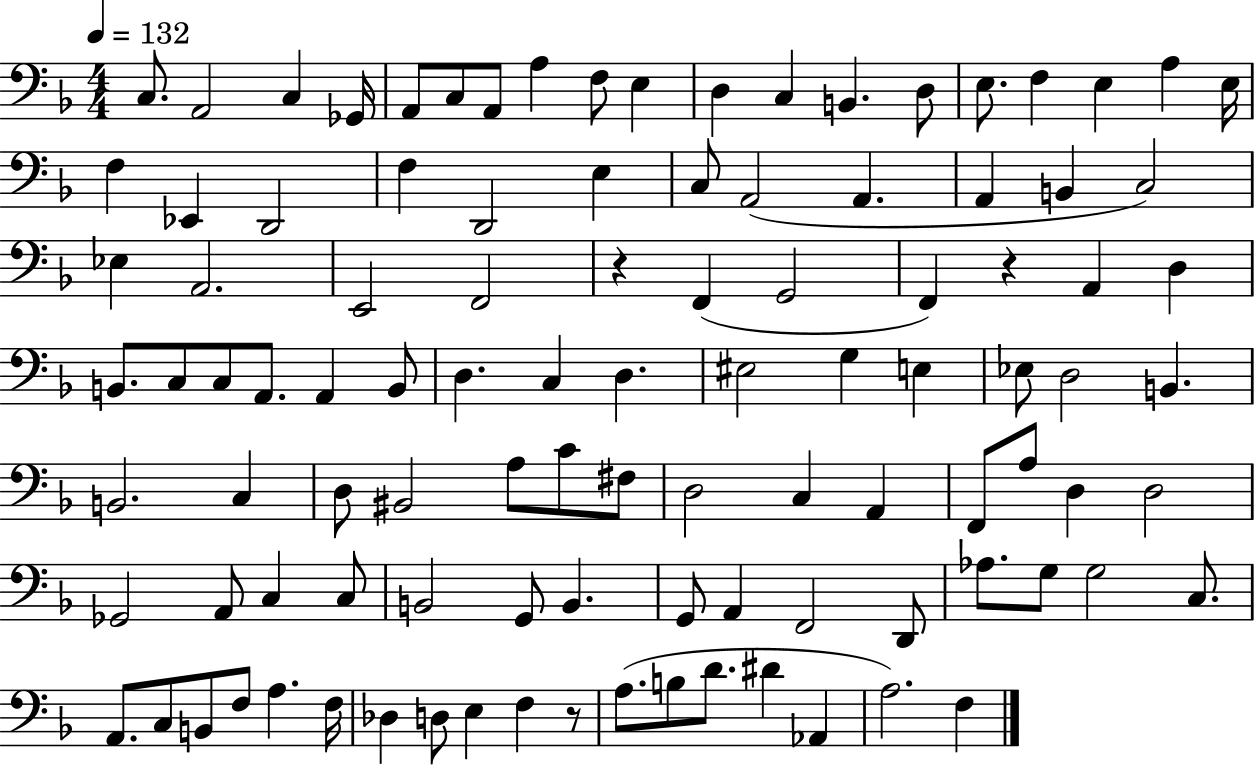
{
  \clef bass
  \numericTimeSignature
  \time 4/4
  \key f \major
  \tempo 4 = 132
  c8. a,2 c4 ges,16 | a,8 c8 a,8 a4 f8 e4 | d4 c4 b,4. d8 | e8. f4 e4 a4 e16 | \break f4 ees,4 d,2 | f4 d,2 e4 | c8 a,2( a,4. | a,4 b,4 c2) | \break ees4 a,2. | e,2 f,2 | r4 f,4( g,2 | f,4) r4 a,4 d4 | \break b,8. c8 c8 a,8. a,4 b,8 | d4. c4 d4. | eis2 g4 e4 | ees8 d2 b,4. | \break b,2. c4 | d8 bis,2 a8 c'8 fis8 | d2 c4 a,4 | f,8 a8 d4 d2 | \break ges,2 a,8 c4 c8 | b,2 g,8 b,4. | g,8 a,4 f,2 d,8 | aes8. g8 g2 c8. | \break a,8. c8 b,8 f8 a4. f16 | des4 d8 e4 f4 r8 | a8.( b8 d'8. dis'4 aes,4 | a2.) f4 | \break \bar "|."
}